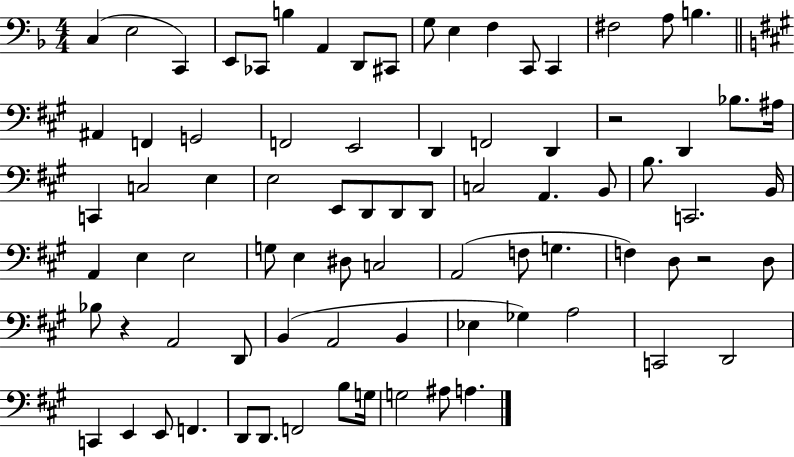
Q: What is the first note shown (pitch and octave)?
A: C3